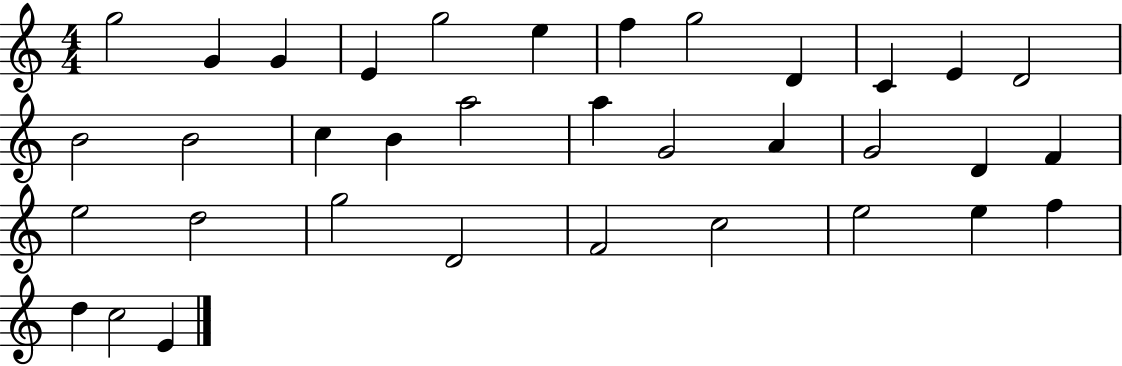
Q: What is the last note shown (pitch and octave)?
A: E4